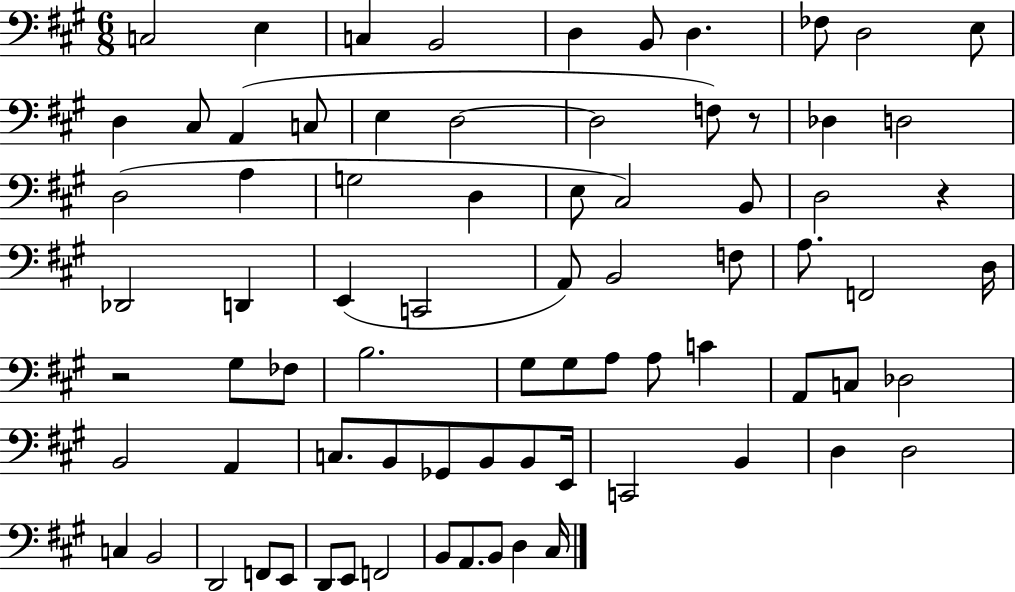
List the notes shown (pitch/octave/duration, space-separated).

C3/h E3/q C3/q B2/h D3/q B2/e D3/q. Fb3/e D3/h E3/e D3/q C#3/e A2/q C3/e E3/q D3/h D3/h F3/e R/e Db3/q D3/h D3/h A3/q G3/h D3/q E3/e C#3/h B2/e D3/h R/q Db2/h D2/q E2/q C2/h A2/e B2/h F3/e A3/e. F2/h D3/s R/h G#3/e Fb3/e B3/h. G#3/e G#3/e A3/e A3/e C4/q A2/e C3/e Db3/h B2/h A2/q C3/e. B2/e Gb2/e B2/e B2/e E2/s C2/h B2/q D3/q D3/h C3/q B2/h D2/h F2/e E2/e D2/e E2/e F2/h B2/e A2/e. B2/e D3/q C#3/s